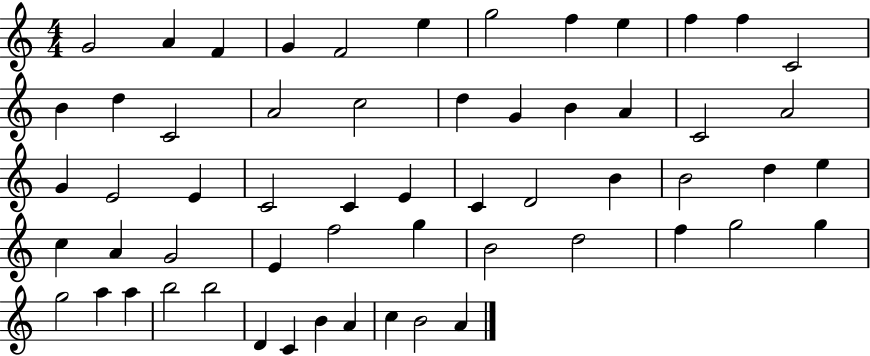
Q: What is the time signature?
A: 4/4